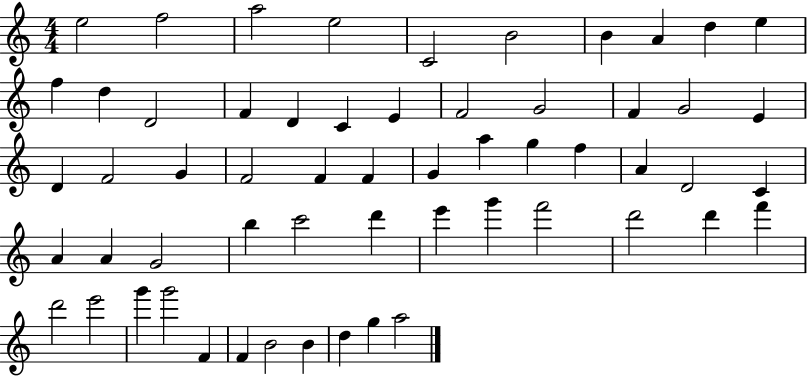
{
  \clef treble
  \numericTimeSignature
  \time 4/4
  \key c \major
  e''2 f''2 | a''2 e''2 | c'2 b'2 | b'4 a'4 d''4 e''4 | \break f''4 d''4 d'2 | f'4 d'4 c'4 e'4 | f'2 g'2 | f'4 g'2 e'4 | \break d'4 f'2 g'4 | f'2 f'4 f'4 | g'4 a''4 g''4 f''4 | a'4 d'2 c'4 | \break a'4 a'4 g'2 | b''4 c'''2 d'''4 | e'''4 g'''4 f'''2 | d'''2 d'''4 f'''4 | \break d'''2 e'''2 | g'''4 g'''2 f'4 | f'4 b'2 b'4 | d''4 g''4 a''2 | \break \bar "|."
}